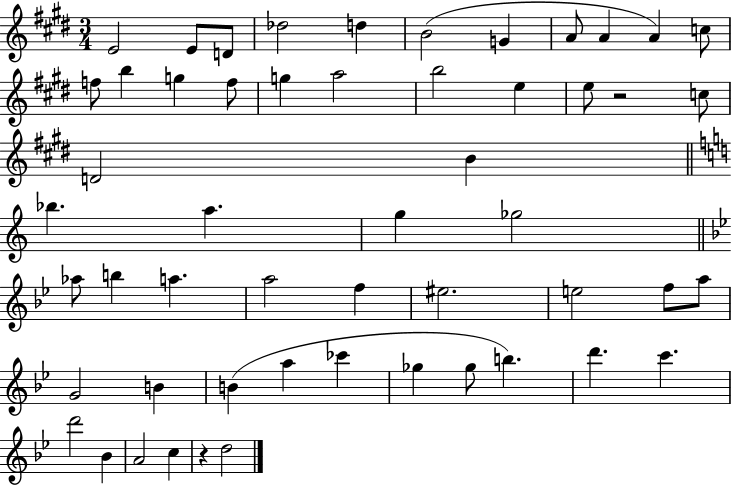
E4/h E4/e D4/e Db5/h D5/q B4/h G4/q A4/e A4/q A4/q C5/e F5/e B5/q G5/q F5/e G5/q A5/h B5/h E5/q E5/e R/h C5/e D4/h B4/q Bb5/q. A5/q. G5/q Gb5/h Ab5/e B5/q A5/q. A5/h F5/q E#5/h. E5/h F5/e A5/e G4/h B4/q B4/q A5/q Cb6/q Gb5/q Gb5/e B5/q. D6/q. C6/q. D6/h Bb4/q A4/h C5/q R/q D5/h